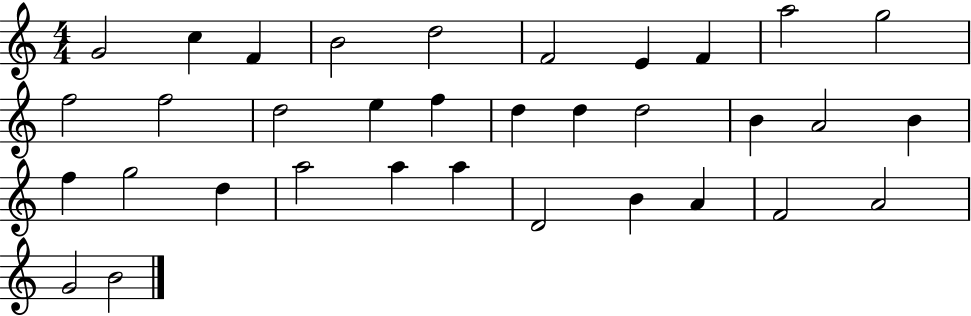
X:1
T:
M:4/4
L:1/8
K:C
G4 c2 F2 | B4 d4 | F4 E2 F2 | a4 g4 |
f4 f4 | d4 e2 f2 | d2 d2 d4 | B2 A4 B2 |
f2 g4 d2 | a4 a2 a2 | D4 B2 A2 | F4 A4 |
G4 B4 |]